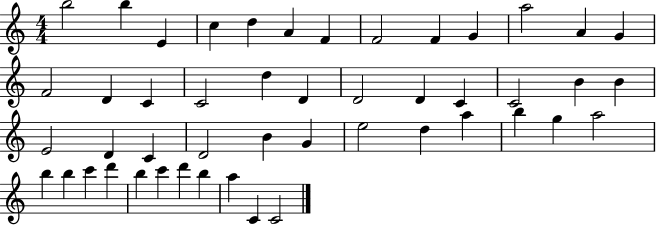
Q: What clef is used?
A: treble